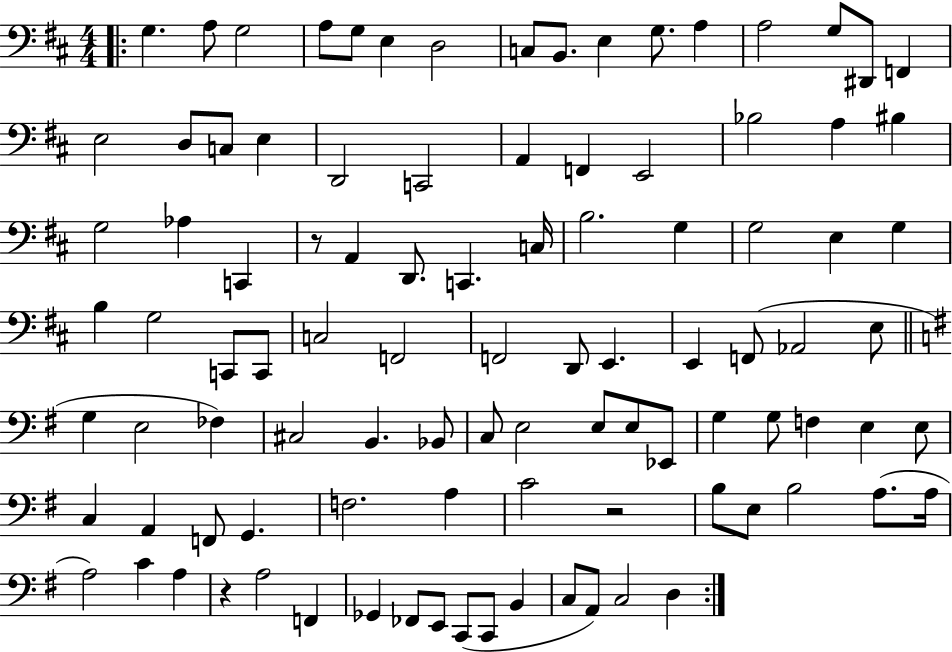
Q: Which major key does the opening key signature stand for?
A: D major